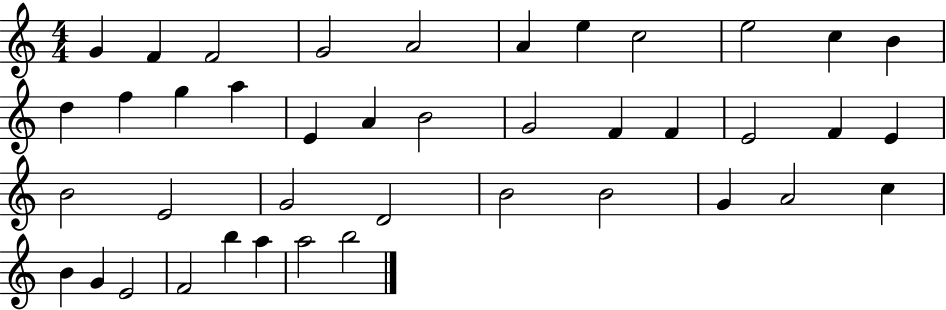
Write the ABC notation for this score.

X:1
T:
M:4/4
L:1/8
K:C
G2 F2 F4 | G4 A4 | A2 e2 c4 | e4 c2 B2 |
d2 f2 g2 a2 | E2 A2 B4 | G4 F2 F2 | E4 F2 E2 |
B4 E4 | G4 D4 | B4 B4 | G2 A4 c2 |
B2 G2 E4 | F4 b2 a2 | a4 b4 |]